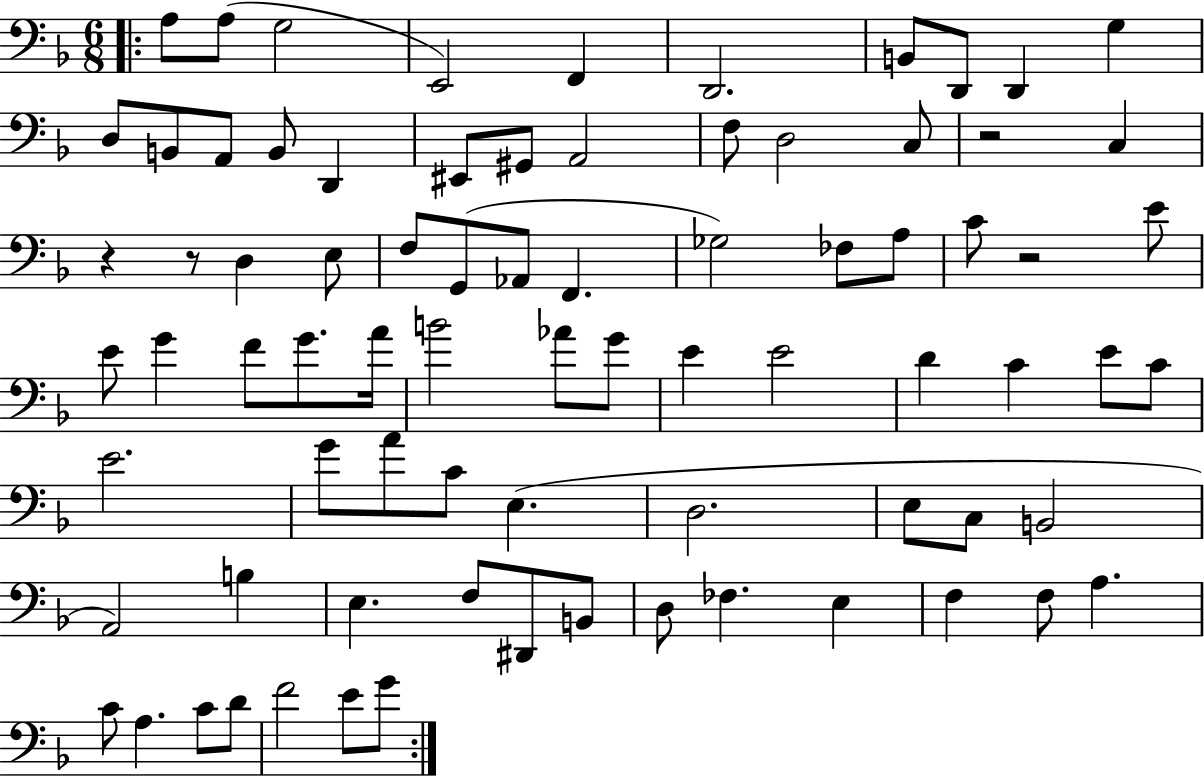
A3/e A3/e G3/h E2/h F2/q D2/h. B2/e D2/e D2/q G3/q D3/e B2/e A2/e B2/e D2/q E#2/e G#2/e A2/h F3/e D3/h C3/e R/h C3/q R/q R/e D3/q E3/e F3/e G2/e Ab2/e F2/q. Gb3/h Fb3/e A3/e C4/e R/h E4/e E4/e G4/q F4/e G4/e. A4/s B4/h Ab4/e G4/e E4/q E4/h D4/q C4/q E4/e C4/e E4/h. G4/e A4/e C4/e E3/q. D3/h. E3/e C3/e B2/h A2/h B3/q E3/q. F3/e D#2/e B2/e D3/e Fb3/q. E3/q F3/q F3/e A3/q. C4/e A3/q. C4/e D4/e F4/h E4/e G4/e